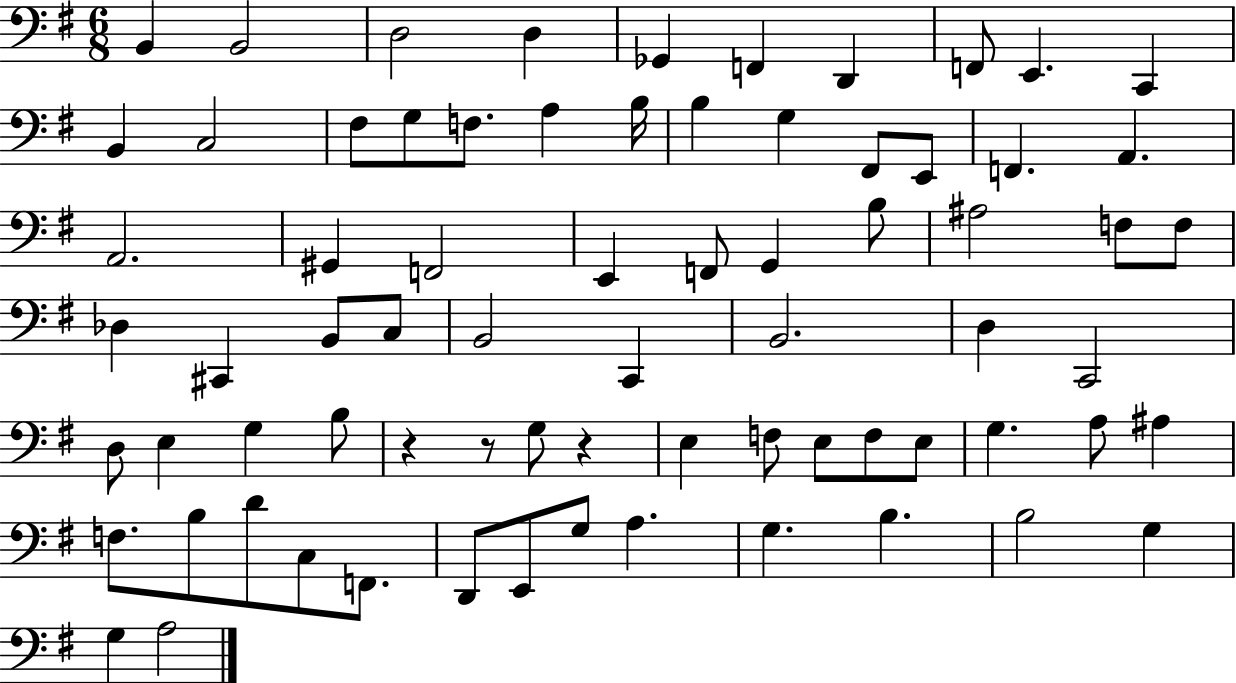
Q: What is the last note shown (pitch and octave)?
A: A3